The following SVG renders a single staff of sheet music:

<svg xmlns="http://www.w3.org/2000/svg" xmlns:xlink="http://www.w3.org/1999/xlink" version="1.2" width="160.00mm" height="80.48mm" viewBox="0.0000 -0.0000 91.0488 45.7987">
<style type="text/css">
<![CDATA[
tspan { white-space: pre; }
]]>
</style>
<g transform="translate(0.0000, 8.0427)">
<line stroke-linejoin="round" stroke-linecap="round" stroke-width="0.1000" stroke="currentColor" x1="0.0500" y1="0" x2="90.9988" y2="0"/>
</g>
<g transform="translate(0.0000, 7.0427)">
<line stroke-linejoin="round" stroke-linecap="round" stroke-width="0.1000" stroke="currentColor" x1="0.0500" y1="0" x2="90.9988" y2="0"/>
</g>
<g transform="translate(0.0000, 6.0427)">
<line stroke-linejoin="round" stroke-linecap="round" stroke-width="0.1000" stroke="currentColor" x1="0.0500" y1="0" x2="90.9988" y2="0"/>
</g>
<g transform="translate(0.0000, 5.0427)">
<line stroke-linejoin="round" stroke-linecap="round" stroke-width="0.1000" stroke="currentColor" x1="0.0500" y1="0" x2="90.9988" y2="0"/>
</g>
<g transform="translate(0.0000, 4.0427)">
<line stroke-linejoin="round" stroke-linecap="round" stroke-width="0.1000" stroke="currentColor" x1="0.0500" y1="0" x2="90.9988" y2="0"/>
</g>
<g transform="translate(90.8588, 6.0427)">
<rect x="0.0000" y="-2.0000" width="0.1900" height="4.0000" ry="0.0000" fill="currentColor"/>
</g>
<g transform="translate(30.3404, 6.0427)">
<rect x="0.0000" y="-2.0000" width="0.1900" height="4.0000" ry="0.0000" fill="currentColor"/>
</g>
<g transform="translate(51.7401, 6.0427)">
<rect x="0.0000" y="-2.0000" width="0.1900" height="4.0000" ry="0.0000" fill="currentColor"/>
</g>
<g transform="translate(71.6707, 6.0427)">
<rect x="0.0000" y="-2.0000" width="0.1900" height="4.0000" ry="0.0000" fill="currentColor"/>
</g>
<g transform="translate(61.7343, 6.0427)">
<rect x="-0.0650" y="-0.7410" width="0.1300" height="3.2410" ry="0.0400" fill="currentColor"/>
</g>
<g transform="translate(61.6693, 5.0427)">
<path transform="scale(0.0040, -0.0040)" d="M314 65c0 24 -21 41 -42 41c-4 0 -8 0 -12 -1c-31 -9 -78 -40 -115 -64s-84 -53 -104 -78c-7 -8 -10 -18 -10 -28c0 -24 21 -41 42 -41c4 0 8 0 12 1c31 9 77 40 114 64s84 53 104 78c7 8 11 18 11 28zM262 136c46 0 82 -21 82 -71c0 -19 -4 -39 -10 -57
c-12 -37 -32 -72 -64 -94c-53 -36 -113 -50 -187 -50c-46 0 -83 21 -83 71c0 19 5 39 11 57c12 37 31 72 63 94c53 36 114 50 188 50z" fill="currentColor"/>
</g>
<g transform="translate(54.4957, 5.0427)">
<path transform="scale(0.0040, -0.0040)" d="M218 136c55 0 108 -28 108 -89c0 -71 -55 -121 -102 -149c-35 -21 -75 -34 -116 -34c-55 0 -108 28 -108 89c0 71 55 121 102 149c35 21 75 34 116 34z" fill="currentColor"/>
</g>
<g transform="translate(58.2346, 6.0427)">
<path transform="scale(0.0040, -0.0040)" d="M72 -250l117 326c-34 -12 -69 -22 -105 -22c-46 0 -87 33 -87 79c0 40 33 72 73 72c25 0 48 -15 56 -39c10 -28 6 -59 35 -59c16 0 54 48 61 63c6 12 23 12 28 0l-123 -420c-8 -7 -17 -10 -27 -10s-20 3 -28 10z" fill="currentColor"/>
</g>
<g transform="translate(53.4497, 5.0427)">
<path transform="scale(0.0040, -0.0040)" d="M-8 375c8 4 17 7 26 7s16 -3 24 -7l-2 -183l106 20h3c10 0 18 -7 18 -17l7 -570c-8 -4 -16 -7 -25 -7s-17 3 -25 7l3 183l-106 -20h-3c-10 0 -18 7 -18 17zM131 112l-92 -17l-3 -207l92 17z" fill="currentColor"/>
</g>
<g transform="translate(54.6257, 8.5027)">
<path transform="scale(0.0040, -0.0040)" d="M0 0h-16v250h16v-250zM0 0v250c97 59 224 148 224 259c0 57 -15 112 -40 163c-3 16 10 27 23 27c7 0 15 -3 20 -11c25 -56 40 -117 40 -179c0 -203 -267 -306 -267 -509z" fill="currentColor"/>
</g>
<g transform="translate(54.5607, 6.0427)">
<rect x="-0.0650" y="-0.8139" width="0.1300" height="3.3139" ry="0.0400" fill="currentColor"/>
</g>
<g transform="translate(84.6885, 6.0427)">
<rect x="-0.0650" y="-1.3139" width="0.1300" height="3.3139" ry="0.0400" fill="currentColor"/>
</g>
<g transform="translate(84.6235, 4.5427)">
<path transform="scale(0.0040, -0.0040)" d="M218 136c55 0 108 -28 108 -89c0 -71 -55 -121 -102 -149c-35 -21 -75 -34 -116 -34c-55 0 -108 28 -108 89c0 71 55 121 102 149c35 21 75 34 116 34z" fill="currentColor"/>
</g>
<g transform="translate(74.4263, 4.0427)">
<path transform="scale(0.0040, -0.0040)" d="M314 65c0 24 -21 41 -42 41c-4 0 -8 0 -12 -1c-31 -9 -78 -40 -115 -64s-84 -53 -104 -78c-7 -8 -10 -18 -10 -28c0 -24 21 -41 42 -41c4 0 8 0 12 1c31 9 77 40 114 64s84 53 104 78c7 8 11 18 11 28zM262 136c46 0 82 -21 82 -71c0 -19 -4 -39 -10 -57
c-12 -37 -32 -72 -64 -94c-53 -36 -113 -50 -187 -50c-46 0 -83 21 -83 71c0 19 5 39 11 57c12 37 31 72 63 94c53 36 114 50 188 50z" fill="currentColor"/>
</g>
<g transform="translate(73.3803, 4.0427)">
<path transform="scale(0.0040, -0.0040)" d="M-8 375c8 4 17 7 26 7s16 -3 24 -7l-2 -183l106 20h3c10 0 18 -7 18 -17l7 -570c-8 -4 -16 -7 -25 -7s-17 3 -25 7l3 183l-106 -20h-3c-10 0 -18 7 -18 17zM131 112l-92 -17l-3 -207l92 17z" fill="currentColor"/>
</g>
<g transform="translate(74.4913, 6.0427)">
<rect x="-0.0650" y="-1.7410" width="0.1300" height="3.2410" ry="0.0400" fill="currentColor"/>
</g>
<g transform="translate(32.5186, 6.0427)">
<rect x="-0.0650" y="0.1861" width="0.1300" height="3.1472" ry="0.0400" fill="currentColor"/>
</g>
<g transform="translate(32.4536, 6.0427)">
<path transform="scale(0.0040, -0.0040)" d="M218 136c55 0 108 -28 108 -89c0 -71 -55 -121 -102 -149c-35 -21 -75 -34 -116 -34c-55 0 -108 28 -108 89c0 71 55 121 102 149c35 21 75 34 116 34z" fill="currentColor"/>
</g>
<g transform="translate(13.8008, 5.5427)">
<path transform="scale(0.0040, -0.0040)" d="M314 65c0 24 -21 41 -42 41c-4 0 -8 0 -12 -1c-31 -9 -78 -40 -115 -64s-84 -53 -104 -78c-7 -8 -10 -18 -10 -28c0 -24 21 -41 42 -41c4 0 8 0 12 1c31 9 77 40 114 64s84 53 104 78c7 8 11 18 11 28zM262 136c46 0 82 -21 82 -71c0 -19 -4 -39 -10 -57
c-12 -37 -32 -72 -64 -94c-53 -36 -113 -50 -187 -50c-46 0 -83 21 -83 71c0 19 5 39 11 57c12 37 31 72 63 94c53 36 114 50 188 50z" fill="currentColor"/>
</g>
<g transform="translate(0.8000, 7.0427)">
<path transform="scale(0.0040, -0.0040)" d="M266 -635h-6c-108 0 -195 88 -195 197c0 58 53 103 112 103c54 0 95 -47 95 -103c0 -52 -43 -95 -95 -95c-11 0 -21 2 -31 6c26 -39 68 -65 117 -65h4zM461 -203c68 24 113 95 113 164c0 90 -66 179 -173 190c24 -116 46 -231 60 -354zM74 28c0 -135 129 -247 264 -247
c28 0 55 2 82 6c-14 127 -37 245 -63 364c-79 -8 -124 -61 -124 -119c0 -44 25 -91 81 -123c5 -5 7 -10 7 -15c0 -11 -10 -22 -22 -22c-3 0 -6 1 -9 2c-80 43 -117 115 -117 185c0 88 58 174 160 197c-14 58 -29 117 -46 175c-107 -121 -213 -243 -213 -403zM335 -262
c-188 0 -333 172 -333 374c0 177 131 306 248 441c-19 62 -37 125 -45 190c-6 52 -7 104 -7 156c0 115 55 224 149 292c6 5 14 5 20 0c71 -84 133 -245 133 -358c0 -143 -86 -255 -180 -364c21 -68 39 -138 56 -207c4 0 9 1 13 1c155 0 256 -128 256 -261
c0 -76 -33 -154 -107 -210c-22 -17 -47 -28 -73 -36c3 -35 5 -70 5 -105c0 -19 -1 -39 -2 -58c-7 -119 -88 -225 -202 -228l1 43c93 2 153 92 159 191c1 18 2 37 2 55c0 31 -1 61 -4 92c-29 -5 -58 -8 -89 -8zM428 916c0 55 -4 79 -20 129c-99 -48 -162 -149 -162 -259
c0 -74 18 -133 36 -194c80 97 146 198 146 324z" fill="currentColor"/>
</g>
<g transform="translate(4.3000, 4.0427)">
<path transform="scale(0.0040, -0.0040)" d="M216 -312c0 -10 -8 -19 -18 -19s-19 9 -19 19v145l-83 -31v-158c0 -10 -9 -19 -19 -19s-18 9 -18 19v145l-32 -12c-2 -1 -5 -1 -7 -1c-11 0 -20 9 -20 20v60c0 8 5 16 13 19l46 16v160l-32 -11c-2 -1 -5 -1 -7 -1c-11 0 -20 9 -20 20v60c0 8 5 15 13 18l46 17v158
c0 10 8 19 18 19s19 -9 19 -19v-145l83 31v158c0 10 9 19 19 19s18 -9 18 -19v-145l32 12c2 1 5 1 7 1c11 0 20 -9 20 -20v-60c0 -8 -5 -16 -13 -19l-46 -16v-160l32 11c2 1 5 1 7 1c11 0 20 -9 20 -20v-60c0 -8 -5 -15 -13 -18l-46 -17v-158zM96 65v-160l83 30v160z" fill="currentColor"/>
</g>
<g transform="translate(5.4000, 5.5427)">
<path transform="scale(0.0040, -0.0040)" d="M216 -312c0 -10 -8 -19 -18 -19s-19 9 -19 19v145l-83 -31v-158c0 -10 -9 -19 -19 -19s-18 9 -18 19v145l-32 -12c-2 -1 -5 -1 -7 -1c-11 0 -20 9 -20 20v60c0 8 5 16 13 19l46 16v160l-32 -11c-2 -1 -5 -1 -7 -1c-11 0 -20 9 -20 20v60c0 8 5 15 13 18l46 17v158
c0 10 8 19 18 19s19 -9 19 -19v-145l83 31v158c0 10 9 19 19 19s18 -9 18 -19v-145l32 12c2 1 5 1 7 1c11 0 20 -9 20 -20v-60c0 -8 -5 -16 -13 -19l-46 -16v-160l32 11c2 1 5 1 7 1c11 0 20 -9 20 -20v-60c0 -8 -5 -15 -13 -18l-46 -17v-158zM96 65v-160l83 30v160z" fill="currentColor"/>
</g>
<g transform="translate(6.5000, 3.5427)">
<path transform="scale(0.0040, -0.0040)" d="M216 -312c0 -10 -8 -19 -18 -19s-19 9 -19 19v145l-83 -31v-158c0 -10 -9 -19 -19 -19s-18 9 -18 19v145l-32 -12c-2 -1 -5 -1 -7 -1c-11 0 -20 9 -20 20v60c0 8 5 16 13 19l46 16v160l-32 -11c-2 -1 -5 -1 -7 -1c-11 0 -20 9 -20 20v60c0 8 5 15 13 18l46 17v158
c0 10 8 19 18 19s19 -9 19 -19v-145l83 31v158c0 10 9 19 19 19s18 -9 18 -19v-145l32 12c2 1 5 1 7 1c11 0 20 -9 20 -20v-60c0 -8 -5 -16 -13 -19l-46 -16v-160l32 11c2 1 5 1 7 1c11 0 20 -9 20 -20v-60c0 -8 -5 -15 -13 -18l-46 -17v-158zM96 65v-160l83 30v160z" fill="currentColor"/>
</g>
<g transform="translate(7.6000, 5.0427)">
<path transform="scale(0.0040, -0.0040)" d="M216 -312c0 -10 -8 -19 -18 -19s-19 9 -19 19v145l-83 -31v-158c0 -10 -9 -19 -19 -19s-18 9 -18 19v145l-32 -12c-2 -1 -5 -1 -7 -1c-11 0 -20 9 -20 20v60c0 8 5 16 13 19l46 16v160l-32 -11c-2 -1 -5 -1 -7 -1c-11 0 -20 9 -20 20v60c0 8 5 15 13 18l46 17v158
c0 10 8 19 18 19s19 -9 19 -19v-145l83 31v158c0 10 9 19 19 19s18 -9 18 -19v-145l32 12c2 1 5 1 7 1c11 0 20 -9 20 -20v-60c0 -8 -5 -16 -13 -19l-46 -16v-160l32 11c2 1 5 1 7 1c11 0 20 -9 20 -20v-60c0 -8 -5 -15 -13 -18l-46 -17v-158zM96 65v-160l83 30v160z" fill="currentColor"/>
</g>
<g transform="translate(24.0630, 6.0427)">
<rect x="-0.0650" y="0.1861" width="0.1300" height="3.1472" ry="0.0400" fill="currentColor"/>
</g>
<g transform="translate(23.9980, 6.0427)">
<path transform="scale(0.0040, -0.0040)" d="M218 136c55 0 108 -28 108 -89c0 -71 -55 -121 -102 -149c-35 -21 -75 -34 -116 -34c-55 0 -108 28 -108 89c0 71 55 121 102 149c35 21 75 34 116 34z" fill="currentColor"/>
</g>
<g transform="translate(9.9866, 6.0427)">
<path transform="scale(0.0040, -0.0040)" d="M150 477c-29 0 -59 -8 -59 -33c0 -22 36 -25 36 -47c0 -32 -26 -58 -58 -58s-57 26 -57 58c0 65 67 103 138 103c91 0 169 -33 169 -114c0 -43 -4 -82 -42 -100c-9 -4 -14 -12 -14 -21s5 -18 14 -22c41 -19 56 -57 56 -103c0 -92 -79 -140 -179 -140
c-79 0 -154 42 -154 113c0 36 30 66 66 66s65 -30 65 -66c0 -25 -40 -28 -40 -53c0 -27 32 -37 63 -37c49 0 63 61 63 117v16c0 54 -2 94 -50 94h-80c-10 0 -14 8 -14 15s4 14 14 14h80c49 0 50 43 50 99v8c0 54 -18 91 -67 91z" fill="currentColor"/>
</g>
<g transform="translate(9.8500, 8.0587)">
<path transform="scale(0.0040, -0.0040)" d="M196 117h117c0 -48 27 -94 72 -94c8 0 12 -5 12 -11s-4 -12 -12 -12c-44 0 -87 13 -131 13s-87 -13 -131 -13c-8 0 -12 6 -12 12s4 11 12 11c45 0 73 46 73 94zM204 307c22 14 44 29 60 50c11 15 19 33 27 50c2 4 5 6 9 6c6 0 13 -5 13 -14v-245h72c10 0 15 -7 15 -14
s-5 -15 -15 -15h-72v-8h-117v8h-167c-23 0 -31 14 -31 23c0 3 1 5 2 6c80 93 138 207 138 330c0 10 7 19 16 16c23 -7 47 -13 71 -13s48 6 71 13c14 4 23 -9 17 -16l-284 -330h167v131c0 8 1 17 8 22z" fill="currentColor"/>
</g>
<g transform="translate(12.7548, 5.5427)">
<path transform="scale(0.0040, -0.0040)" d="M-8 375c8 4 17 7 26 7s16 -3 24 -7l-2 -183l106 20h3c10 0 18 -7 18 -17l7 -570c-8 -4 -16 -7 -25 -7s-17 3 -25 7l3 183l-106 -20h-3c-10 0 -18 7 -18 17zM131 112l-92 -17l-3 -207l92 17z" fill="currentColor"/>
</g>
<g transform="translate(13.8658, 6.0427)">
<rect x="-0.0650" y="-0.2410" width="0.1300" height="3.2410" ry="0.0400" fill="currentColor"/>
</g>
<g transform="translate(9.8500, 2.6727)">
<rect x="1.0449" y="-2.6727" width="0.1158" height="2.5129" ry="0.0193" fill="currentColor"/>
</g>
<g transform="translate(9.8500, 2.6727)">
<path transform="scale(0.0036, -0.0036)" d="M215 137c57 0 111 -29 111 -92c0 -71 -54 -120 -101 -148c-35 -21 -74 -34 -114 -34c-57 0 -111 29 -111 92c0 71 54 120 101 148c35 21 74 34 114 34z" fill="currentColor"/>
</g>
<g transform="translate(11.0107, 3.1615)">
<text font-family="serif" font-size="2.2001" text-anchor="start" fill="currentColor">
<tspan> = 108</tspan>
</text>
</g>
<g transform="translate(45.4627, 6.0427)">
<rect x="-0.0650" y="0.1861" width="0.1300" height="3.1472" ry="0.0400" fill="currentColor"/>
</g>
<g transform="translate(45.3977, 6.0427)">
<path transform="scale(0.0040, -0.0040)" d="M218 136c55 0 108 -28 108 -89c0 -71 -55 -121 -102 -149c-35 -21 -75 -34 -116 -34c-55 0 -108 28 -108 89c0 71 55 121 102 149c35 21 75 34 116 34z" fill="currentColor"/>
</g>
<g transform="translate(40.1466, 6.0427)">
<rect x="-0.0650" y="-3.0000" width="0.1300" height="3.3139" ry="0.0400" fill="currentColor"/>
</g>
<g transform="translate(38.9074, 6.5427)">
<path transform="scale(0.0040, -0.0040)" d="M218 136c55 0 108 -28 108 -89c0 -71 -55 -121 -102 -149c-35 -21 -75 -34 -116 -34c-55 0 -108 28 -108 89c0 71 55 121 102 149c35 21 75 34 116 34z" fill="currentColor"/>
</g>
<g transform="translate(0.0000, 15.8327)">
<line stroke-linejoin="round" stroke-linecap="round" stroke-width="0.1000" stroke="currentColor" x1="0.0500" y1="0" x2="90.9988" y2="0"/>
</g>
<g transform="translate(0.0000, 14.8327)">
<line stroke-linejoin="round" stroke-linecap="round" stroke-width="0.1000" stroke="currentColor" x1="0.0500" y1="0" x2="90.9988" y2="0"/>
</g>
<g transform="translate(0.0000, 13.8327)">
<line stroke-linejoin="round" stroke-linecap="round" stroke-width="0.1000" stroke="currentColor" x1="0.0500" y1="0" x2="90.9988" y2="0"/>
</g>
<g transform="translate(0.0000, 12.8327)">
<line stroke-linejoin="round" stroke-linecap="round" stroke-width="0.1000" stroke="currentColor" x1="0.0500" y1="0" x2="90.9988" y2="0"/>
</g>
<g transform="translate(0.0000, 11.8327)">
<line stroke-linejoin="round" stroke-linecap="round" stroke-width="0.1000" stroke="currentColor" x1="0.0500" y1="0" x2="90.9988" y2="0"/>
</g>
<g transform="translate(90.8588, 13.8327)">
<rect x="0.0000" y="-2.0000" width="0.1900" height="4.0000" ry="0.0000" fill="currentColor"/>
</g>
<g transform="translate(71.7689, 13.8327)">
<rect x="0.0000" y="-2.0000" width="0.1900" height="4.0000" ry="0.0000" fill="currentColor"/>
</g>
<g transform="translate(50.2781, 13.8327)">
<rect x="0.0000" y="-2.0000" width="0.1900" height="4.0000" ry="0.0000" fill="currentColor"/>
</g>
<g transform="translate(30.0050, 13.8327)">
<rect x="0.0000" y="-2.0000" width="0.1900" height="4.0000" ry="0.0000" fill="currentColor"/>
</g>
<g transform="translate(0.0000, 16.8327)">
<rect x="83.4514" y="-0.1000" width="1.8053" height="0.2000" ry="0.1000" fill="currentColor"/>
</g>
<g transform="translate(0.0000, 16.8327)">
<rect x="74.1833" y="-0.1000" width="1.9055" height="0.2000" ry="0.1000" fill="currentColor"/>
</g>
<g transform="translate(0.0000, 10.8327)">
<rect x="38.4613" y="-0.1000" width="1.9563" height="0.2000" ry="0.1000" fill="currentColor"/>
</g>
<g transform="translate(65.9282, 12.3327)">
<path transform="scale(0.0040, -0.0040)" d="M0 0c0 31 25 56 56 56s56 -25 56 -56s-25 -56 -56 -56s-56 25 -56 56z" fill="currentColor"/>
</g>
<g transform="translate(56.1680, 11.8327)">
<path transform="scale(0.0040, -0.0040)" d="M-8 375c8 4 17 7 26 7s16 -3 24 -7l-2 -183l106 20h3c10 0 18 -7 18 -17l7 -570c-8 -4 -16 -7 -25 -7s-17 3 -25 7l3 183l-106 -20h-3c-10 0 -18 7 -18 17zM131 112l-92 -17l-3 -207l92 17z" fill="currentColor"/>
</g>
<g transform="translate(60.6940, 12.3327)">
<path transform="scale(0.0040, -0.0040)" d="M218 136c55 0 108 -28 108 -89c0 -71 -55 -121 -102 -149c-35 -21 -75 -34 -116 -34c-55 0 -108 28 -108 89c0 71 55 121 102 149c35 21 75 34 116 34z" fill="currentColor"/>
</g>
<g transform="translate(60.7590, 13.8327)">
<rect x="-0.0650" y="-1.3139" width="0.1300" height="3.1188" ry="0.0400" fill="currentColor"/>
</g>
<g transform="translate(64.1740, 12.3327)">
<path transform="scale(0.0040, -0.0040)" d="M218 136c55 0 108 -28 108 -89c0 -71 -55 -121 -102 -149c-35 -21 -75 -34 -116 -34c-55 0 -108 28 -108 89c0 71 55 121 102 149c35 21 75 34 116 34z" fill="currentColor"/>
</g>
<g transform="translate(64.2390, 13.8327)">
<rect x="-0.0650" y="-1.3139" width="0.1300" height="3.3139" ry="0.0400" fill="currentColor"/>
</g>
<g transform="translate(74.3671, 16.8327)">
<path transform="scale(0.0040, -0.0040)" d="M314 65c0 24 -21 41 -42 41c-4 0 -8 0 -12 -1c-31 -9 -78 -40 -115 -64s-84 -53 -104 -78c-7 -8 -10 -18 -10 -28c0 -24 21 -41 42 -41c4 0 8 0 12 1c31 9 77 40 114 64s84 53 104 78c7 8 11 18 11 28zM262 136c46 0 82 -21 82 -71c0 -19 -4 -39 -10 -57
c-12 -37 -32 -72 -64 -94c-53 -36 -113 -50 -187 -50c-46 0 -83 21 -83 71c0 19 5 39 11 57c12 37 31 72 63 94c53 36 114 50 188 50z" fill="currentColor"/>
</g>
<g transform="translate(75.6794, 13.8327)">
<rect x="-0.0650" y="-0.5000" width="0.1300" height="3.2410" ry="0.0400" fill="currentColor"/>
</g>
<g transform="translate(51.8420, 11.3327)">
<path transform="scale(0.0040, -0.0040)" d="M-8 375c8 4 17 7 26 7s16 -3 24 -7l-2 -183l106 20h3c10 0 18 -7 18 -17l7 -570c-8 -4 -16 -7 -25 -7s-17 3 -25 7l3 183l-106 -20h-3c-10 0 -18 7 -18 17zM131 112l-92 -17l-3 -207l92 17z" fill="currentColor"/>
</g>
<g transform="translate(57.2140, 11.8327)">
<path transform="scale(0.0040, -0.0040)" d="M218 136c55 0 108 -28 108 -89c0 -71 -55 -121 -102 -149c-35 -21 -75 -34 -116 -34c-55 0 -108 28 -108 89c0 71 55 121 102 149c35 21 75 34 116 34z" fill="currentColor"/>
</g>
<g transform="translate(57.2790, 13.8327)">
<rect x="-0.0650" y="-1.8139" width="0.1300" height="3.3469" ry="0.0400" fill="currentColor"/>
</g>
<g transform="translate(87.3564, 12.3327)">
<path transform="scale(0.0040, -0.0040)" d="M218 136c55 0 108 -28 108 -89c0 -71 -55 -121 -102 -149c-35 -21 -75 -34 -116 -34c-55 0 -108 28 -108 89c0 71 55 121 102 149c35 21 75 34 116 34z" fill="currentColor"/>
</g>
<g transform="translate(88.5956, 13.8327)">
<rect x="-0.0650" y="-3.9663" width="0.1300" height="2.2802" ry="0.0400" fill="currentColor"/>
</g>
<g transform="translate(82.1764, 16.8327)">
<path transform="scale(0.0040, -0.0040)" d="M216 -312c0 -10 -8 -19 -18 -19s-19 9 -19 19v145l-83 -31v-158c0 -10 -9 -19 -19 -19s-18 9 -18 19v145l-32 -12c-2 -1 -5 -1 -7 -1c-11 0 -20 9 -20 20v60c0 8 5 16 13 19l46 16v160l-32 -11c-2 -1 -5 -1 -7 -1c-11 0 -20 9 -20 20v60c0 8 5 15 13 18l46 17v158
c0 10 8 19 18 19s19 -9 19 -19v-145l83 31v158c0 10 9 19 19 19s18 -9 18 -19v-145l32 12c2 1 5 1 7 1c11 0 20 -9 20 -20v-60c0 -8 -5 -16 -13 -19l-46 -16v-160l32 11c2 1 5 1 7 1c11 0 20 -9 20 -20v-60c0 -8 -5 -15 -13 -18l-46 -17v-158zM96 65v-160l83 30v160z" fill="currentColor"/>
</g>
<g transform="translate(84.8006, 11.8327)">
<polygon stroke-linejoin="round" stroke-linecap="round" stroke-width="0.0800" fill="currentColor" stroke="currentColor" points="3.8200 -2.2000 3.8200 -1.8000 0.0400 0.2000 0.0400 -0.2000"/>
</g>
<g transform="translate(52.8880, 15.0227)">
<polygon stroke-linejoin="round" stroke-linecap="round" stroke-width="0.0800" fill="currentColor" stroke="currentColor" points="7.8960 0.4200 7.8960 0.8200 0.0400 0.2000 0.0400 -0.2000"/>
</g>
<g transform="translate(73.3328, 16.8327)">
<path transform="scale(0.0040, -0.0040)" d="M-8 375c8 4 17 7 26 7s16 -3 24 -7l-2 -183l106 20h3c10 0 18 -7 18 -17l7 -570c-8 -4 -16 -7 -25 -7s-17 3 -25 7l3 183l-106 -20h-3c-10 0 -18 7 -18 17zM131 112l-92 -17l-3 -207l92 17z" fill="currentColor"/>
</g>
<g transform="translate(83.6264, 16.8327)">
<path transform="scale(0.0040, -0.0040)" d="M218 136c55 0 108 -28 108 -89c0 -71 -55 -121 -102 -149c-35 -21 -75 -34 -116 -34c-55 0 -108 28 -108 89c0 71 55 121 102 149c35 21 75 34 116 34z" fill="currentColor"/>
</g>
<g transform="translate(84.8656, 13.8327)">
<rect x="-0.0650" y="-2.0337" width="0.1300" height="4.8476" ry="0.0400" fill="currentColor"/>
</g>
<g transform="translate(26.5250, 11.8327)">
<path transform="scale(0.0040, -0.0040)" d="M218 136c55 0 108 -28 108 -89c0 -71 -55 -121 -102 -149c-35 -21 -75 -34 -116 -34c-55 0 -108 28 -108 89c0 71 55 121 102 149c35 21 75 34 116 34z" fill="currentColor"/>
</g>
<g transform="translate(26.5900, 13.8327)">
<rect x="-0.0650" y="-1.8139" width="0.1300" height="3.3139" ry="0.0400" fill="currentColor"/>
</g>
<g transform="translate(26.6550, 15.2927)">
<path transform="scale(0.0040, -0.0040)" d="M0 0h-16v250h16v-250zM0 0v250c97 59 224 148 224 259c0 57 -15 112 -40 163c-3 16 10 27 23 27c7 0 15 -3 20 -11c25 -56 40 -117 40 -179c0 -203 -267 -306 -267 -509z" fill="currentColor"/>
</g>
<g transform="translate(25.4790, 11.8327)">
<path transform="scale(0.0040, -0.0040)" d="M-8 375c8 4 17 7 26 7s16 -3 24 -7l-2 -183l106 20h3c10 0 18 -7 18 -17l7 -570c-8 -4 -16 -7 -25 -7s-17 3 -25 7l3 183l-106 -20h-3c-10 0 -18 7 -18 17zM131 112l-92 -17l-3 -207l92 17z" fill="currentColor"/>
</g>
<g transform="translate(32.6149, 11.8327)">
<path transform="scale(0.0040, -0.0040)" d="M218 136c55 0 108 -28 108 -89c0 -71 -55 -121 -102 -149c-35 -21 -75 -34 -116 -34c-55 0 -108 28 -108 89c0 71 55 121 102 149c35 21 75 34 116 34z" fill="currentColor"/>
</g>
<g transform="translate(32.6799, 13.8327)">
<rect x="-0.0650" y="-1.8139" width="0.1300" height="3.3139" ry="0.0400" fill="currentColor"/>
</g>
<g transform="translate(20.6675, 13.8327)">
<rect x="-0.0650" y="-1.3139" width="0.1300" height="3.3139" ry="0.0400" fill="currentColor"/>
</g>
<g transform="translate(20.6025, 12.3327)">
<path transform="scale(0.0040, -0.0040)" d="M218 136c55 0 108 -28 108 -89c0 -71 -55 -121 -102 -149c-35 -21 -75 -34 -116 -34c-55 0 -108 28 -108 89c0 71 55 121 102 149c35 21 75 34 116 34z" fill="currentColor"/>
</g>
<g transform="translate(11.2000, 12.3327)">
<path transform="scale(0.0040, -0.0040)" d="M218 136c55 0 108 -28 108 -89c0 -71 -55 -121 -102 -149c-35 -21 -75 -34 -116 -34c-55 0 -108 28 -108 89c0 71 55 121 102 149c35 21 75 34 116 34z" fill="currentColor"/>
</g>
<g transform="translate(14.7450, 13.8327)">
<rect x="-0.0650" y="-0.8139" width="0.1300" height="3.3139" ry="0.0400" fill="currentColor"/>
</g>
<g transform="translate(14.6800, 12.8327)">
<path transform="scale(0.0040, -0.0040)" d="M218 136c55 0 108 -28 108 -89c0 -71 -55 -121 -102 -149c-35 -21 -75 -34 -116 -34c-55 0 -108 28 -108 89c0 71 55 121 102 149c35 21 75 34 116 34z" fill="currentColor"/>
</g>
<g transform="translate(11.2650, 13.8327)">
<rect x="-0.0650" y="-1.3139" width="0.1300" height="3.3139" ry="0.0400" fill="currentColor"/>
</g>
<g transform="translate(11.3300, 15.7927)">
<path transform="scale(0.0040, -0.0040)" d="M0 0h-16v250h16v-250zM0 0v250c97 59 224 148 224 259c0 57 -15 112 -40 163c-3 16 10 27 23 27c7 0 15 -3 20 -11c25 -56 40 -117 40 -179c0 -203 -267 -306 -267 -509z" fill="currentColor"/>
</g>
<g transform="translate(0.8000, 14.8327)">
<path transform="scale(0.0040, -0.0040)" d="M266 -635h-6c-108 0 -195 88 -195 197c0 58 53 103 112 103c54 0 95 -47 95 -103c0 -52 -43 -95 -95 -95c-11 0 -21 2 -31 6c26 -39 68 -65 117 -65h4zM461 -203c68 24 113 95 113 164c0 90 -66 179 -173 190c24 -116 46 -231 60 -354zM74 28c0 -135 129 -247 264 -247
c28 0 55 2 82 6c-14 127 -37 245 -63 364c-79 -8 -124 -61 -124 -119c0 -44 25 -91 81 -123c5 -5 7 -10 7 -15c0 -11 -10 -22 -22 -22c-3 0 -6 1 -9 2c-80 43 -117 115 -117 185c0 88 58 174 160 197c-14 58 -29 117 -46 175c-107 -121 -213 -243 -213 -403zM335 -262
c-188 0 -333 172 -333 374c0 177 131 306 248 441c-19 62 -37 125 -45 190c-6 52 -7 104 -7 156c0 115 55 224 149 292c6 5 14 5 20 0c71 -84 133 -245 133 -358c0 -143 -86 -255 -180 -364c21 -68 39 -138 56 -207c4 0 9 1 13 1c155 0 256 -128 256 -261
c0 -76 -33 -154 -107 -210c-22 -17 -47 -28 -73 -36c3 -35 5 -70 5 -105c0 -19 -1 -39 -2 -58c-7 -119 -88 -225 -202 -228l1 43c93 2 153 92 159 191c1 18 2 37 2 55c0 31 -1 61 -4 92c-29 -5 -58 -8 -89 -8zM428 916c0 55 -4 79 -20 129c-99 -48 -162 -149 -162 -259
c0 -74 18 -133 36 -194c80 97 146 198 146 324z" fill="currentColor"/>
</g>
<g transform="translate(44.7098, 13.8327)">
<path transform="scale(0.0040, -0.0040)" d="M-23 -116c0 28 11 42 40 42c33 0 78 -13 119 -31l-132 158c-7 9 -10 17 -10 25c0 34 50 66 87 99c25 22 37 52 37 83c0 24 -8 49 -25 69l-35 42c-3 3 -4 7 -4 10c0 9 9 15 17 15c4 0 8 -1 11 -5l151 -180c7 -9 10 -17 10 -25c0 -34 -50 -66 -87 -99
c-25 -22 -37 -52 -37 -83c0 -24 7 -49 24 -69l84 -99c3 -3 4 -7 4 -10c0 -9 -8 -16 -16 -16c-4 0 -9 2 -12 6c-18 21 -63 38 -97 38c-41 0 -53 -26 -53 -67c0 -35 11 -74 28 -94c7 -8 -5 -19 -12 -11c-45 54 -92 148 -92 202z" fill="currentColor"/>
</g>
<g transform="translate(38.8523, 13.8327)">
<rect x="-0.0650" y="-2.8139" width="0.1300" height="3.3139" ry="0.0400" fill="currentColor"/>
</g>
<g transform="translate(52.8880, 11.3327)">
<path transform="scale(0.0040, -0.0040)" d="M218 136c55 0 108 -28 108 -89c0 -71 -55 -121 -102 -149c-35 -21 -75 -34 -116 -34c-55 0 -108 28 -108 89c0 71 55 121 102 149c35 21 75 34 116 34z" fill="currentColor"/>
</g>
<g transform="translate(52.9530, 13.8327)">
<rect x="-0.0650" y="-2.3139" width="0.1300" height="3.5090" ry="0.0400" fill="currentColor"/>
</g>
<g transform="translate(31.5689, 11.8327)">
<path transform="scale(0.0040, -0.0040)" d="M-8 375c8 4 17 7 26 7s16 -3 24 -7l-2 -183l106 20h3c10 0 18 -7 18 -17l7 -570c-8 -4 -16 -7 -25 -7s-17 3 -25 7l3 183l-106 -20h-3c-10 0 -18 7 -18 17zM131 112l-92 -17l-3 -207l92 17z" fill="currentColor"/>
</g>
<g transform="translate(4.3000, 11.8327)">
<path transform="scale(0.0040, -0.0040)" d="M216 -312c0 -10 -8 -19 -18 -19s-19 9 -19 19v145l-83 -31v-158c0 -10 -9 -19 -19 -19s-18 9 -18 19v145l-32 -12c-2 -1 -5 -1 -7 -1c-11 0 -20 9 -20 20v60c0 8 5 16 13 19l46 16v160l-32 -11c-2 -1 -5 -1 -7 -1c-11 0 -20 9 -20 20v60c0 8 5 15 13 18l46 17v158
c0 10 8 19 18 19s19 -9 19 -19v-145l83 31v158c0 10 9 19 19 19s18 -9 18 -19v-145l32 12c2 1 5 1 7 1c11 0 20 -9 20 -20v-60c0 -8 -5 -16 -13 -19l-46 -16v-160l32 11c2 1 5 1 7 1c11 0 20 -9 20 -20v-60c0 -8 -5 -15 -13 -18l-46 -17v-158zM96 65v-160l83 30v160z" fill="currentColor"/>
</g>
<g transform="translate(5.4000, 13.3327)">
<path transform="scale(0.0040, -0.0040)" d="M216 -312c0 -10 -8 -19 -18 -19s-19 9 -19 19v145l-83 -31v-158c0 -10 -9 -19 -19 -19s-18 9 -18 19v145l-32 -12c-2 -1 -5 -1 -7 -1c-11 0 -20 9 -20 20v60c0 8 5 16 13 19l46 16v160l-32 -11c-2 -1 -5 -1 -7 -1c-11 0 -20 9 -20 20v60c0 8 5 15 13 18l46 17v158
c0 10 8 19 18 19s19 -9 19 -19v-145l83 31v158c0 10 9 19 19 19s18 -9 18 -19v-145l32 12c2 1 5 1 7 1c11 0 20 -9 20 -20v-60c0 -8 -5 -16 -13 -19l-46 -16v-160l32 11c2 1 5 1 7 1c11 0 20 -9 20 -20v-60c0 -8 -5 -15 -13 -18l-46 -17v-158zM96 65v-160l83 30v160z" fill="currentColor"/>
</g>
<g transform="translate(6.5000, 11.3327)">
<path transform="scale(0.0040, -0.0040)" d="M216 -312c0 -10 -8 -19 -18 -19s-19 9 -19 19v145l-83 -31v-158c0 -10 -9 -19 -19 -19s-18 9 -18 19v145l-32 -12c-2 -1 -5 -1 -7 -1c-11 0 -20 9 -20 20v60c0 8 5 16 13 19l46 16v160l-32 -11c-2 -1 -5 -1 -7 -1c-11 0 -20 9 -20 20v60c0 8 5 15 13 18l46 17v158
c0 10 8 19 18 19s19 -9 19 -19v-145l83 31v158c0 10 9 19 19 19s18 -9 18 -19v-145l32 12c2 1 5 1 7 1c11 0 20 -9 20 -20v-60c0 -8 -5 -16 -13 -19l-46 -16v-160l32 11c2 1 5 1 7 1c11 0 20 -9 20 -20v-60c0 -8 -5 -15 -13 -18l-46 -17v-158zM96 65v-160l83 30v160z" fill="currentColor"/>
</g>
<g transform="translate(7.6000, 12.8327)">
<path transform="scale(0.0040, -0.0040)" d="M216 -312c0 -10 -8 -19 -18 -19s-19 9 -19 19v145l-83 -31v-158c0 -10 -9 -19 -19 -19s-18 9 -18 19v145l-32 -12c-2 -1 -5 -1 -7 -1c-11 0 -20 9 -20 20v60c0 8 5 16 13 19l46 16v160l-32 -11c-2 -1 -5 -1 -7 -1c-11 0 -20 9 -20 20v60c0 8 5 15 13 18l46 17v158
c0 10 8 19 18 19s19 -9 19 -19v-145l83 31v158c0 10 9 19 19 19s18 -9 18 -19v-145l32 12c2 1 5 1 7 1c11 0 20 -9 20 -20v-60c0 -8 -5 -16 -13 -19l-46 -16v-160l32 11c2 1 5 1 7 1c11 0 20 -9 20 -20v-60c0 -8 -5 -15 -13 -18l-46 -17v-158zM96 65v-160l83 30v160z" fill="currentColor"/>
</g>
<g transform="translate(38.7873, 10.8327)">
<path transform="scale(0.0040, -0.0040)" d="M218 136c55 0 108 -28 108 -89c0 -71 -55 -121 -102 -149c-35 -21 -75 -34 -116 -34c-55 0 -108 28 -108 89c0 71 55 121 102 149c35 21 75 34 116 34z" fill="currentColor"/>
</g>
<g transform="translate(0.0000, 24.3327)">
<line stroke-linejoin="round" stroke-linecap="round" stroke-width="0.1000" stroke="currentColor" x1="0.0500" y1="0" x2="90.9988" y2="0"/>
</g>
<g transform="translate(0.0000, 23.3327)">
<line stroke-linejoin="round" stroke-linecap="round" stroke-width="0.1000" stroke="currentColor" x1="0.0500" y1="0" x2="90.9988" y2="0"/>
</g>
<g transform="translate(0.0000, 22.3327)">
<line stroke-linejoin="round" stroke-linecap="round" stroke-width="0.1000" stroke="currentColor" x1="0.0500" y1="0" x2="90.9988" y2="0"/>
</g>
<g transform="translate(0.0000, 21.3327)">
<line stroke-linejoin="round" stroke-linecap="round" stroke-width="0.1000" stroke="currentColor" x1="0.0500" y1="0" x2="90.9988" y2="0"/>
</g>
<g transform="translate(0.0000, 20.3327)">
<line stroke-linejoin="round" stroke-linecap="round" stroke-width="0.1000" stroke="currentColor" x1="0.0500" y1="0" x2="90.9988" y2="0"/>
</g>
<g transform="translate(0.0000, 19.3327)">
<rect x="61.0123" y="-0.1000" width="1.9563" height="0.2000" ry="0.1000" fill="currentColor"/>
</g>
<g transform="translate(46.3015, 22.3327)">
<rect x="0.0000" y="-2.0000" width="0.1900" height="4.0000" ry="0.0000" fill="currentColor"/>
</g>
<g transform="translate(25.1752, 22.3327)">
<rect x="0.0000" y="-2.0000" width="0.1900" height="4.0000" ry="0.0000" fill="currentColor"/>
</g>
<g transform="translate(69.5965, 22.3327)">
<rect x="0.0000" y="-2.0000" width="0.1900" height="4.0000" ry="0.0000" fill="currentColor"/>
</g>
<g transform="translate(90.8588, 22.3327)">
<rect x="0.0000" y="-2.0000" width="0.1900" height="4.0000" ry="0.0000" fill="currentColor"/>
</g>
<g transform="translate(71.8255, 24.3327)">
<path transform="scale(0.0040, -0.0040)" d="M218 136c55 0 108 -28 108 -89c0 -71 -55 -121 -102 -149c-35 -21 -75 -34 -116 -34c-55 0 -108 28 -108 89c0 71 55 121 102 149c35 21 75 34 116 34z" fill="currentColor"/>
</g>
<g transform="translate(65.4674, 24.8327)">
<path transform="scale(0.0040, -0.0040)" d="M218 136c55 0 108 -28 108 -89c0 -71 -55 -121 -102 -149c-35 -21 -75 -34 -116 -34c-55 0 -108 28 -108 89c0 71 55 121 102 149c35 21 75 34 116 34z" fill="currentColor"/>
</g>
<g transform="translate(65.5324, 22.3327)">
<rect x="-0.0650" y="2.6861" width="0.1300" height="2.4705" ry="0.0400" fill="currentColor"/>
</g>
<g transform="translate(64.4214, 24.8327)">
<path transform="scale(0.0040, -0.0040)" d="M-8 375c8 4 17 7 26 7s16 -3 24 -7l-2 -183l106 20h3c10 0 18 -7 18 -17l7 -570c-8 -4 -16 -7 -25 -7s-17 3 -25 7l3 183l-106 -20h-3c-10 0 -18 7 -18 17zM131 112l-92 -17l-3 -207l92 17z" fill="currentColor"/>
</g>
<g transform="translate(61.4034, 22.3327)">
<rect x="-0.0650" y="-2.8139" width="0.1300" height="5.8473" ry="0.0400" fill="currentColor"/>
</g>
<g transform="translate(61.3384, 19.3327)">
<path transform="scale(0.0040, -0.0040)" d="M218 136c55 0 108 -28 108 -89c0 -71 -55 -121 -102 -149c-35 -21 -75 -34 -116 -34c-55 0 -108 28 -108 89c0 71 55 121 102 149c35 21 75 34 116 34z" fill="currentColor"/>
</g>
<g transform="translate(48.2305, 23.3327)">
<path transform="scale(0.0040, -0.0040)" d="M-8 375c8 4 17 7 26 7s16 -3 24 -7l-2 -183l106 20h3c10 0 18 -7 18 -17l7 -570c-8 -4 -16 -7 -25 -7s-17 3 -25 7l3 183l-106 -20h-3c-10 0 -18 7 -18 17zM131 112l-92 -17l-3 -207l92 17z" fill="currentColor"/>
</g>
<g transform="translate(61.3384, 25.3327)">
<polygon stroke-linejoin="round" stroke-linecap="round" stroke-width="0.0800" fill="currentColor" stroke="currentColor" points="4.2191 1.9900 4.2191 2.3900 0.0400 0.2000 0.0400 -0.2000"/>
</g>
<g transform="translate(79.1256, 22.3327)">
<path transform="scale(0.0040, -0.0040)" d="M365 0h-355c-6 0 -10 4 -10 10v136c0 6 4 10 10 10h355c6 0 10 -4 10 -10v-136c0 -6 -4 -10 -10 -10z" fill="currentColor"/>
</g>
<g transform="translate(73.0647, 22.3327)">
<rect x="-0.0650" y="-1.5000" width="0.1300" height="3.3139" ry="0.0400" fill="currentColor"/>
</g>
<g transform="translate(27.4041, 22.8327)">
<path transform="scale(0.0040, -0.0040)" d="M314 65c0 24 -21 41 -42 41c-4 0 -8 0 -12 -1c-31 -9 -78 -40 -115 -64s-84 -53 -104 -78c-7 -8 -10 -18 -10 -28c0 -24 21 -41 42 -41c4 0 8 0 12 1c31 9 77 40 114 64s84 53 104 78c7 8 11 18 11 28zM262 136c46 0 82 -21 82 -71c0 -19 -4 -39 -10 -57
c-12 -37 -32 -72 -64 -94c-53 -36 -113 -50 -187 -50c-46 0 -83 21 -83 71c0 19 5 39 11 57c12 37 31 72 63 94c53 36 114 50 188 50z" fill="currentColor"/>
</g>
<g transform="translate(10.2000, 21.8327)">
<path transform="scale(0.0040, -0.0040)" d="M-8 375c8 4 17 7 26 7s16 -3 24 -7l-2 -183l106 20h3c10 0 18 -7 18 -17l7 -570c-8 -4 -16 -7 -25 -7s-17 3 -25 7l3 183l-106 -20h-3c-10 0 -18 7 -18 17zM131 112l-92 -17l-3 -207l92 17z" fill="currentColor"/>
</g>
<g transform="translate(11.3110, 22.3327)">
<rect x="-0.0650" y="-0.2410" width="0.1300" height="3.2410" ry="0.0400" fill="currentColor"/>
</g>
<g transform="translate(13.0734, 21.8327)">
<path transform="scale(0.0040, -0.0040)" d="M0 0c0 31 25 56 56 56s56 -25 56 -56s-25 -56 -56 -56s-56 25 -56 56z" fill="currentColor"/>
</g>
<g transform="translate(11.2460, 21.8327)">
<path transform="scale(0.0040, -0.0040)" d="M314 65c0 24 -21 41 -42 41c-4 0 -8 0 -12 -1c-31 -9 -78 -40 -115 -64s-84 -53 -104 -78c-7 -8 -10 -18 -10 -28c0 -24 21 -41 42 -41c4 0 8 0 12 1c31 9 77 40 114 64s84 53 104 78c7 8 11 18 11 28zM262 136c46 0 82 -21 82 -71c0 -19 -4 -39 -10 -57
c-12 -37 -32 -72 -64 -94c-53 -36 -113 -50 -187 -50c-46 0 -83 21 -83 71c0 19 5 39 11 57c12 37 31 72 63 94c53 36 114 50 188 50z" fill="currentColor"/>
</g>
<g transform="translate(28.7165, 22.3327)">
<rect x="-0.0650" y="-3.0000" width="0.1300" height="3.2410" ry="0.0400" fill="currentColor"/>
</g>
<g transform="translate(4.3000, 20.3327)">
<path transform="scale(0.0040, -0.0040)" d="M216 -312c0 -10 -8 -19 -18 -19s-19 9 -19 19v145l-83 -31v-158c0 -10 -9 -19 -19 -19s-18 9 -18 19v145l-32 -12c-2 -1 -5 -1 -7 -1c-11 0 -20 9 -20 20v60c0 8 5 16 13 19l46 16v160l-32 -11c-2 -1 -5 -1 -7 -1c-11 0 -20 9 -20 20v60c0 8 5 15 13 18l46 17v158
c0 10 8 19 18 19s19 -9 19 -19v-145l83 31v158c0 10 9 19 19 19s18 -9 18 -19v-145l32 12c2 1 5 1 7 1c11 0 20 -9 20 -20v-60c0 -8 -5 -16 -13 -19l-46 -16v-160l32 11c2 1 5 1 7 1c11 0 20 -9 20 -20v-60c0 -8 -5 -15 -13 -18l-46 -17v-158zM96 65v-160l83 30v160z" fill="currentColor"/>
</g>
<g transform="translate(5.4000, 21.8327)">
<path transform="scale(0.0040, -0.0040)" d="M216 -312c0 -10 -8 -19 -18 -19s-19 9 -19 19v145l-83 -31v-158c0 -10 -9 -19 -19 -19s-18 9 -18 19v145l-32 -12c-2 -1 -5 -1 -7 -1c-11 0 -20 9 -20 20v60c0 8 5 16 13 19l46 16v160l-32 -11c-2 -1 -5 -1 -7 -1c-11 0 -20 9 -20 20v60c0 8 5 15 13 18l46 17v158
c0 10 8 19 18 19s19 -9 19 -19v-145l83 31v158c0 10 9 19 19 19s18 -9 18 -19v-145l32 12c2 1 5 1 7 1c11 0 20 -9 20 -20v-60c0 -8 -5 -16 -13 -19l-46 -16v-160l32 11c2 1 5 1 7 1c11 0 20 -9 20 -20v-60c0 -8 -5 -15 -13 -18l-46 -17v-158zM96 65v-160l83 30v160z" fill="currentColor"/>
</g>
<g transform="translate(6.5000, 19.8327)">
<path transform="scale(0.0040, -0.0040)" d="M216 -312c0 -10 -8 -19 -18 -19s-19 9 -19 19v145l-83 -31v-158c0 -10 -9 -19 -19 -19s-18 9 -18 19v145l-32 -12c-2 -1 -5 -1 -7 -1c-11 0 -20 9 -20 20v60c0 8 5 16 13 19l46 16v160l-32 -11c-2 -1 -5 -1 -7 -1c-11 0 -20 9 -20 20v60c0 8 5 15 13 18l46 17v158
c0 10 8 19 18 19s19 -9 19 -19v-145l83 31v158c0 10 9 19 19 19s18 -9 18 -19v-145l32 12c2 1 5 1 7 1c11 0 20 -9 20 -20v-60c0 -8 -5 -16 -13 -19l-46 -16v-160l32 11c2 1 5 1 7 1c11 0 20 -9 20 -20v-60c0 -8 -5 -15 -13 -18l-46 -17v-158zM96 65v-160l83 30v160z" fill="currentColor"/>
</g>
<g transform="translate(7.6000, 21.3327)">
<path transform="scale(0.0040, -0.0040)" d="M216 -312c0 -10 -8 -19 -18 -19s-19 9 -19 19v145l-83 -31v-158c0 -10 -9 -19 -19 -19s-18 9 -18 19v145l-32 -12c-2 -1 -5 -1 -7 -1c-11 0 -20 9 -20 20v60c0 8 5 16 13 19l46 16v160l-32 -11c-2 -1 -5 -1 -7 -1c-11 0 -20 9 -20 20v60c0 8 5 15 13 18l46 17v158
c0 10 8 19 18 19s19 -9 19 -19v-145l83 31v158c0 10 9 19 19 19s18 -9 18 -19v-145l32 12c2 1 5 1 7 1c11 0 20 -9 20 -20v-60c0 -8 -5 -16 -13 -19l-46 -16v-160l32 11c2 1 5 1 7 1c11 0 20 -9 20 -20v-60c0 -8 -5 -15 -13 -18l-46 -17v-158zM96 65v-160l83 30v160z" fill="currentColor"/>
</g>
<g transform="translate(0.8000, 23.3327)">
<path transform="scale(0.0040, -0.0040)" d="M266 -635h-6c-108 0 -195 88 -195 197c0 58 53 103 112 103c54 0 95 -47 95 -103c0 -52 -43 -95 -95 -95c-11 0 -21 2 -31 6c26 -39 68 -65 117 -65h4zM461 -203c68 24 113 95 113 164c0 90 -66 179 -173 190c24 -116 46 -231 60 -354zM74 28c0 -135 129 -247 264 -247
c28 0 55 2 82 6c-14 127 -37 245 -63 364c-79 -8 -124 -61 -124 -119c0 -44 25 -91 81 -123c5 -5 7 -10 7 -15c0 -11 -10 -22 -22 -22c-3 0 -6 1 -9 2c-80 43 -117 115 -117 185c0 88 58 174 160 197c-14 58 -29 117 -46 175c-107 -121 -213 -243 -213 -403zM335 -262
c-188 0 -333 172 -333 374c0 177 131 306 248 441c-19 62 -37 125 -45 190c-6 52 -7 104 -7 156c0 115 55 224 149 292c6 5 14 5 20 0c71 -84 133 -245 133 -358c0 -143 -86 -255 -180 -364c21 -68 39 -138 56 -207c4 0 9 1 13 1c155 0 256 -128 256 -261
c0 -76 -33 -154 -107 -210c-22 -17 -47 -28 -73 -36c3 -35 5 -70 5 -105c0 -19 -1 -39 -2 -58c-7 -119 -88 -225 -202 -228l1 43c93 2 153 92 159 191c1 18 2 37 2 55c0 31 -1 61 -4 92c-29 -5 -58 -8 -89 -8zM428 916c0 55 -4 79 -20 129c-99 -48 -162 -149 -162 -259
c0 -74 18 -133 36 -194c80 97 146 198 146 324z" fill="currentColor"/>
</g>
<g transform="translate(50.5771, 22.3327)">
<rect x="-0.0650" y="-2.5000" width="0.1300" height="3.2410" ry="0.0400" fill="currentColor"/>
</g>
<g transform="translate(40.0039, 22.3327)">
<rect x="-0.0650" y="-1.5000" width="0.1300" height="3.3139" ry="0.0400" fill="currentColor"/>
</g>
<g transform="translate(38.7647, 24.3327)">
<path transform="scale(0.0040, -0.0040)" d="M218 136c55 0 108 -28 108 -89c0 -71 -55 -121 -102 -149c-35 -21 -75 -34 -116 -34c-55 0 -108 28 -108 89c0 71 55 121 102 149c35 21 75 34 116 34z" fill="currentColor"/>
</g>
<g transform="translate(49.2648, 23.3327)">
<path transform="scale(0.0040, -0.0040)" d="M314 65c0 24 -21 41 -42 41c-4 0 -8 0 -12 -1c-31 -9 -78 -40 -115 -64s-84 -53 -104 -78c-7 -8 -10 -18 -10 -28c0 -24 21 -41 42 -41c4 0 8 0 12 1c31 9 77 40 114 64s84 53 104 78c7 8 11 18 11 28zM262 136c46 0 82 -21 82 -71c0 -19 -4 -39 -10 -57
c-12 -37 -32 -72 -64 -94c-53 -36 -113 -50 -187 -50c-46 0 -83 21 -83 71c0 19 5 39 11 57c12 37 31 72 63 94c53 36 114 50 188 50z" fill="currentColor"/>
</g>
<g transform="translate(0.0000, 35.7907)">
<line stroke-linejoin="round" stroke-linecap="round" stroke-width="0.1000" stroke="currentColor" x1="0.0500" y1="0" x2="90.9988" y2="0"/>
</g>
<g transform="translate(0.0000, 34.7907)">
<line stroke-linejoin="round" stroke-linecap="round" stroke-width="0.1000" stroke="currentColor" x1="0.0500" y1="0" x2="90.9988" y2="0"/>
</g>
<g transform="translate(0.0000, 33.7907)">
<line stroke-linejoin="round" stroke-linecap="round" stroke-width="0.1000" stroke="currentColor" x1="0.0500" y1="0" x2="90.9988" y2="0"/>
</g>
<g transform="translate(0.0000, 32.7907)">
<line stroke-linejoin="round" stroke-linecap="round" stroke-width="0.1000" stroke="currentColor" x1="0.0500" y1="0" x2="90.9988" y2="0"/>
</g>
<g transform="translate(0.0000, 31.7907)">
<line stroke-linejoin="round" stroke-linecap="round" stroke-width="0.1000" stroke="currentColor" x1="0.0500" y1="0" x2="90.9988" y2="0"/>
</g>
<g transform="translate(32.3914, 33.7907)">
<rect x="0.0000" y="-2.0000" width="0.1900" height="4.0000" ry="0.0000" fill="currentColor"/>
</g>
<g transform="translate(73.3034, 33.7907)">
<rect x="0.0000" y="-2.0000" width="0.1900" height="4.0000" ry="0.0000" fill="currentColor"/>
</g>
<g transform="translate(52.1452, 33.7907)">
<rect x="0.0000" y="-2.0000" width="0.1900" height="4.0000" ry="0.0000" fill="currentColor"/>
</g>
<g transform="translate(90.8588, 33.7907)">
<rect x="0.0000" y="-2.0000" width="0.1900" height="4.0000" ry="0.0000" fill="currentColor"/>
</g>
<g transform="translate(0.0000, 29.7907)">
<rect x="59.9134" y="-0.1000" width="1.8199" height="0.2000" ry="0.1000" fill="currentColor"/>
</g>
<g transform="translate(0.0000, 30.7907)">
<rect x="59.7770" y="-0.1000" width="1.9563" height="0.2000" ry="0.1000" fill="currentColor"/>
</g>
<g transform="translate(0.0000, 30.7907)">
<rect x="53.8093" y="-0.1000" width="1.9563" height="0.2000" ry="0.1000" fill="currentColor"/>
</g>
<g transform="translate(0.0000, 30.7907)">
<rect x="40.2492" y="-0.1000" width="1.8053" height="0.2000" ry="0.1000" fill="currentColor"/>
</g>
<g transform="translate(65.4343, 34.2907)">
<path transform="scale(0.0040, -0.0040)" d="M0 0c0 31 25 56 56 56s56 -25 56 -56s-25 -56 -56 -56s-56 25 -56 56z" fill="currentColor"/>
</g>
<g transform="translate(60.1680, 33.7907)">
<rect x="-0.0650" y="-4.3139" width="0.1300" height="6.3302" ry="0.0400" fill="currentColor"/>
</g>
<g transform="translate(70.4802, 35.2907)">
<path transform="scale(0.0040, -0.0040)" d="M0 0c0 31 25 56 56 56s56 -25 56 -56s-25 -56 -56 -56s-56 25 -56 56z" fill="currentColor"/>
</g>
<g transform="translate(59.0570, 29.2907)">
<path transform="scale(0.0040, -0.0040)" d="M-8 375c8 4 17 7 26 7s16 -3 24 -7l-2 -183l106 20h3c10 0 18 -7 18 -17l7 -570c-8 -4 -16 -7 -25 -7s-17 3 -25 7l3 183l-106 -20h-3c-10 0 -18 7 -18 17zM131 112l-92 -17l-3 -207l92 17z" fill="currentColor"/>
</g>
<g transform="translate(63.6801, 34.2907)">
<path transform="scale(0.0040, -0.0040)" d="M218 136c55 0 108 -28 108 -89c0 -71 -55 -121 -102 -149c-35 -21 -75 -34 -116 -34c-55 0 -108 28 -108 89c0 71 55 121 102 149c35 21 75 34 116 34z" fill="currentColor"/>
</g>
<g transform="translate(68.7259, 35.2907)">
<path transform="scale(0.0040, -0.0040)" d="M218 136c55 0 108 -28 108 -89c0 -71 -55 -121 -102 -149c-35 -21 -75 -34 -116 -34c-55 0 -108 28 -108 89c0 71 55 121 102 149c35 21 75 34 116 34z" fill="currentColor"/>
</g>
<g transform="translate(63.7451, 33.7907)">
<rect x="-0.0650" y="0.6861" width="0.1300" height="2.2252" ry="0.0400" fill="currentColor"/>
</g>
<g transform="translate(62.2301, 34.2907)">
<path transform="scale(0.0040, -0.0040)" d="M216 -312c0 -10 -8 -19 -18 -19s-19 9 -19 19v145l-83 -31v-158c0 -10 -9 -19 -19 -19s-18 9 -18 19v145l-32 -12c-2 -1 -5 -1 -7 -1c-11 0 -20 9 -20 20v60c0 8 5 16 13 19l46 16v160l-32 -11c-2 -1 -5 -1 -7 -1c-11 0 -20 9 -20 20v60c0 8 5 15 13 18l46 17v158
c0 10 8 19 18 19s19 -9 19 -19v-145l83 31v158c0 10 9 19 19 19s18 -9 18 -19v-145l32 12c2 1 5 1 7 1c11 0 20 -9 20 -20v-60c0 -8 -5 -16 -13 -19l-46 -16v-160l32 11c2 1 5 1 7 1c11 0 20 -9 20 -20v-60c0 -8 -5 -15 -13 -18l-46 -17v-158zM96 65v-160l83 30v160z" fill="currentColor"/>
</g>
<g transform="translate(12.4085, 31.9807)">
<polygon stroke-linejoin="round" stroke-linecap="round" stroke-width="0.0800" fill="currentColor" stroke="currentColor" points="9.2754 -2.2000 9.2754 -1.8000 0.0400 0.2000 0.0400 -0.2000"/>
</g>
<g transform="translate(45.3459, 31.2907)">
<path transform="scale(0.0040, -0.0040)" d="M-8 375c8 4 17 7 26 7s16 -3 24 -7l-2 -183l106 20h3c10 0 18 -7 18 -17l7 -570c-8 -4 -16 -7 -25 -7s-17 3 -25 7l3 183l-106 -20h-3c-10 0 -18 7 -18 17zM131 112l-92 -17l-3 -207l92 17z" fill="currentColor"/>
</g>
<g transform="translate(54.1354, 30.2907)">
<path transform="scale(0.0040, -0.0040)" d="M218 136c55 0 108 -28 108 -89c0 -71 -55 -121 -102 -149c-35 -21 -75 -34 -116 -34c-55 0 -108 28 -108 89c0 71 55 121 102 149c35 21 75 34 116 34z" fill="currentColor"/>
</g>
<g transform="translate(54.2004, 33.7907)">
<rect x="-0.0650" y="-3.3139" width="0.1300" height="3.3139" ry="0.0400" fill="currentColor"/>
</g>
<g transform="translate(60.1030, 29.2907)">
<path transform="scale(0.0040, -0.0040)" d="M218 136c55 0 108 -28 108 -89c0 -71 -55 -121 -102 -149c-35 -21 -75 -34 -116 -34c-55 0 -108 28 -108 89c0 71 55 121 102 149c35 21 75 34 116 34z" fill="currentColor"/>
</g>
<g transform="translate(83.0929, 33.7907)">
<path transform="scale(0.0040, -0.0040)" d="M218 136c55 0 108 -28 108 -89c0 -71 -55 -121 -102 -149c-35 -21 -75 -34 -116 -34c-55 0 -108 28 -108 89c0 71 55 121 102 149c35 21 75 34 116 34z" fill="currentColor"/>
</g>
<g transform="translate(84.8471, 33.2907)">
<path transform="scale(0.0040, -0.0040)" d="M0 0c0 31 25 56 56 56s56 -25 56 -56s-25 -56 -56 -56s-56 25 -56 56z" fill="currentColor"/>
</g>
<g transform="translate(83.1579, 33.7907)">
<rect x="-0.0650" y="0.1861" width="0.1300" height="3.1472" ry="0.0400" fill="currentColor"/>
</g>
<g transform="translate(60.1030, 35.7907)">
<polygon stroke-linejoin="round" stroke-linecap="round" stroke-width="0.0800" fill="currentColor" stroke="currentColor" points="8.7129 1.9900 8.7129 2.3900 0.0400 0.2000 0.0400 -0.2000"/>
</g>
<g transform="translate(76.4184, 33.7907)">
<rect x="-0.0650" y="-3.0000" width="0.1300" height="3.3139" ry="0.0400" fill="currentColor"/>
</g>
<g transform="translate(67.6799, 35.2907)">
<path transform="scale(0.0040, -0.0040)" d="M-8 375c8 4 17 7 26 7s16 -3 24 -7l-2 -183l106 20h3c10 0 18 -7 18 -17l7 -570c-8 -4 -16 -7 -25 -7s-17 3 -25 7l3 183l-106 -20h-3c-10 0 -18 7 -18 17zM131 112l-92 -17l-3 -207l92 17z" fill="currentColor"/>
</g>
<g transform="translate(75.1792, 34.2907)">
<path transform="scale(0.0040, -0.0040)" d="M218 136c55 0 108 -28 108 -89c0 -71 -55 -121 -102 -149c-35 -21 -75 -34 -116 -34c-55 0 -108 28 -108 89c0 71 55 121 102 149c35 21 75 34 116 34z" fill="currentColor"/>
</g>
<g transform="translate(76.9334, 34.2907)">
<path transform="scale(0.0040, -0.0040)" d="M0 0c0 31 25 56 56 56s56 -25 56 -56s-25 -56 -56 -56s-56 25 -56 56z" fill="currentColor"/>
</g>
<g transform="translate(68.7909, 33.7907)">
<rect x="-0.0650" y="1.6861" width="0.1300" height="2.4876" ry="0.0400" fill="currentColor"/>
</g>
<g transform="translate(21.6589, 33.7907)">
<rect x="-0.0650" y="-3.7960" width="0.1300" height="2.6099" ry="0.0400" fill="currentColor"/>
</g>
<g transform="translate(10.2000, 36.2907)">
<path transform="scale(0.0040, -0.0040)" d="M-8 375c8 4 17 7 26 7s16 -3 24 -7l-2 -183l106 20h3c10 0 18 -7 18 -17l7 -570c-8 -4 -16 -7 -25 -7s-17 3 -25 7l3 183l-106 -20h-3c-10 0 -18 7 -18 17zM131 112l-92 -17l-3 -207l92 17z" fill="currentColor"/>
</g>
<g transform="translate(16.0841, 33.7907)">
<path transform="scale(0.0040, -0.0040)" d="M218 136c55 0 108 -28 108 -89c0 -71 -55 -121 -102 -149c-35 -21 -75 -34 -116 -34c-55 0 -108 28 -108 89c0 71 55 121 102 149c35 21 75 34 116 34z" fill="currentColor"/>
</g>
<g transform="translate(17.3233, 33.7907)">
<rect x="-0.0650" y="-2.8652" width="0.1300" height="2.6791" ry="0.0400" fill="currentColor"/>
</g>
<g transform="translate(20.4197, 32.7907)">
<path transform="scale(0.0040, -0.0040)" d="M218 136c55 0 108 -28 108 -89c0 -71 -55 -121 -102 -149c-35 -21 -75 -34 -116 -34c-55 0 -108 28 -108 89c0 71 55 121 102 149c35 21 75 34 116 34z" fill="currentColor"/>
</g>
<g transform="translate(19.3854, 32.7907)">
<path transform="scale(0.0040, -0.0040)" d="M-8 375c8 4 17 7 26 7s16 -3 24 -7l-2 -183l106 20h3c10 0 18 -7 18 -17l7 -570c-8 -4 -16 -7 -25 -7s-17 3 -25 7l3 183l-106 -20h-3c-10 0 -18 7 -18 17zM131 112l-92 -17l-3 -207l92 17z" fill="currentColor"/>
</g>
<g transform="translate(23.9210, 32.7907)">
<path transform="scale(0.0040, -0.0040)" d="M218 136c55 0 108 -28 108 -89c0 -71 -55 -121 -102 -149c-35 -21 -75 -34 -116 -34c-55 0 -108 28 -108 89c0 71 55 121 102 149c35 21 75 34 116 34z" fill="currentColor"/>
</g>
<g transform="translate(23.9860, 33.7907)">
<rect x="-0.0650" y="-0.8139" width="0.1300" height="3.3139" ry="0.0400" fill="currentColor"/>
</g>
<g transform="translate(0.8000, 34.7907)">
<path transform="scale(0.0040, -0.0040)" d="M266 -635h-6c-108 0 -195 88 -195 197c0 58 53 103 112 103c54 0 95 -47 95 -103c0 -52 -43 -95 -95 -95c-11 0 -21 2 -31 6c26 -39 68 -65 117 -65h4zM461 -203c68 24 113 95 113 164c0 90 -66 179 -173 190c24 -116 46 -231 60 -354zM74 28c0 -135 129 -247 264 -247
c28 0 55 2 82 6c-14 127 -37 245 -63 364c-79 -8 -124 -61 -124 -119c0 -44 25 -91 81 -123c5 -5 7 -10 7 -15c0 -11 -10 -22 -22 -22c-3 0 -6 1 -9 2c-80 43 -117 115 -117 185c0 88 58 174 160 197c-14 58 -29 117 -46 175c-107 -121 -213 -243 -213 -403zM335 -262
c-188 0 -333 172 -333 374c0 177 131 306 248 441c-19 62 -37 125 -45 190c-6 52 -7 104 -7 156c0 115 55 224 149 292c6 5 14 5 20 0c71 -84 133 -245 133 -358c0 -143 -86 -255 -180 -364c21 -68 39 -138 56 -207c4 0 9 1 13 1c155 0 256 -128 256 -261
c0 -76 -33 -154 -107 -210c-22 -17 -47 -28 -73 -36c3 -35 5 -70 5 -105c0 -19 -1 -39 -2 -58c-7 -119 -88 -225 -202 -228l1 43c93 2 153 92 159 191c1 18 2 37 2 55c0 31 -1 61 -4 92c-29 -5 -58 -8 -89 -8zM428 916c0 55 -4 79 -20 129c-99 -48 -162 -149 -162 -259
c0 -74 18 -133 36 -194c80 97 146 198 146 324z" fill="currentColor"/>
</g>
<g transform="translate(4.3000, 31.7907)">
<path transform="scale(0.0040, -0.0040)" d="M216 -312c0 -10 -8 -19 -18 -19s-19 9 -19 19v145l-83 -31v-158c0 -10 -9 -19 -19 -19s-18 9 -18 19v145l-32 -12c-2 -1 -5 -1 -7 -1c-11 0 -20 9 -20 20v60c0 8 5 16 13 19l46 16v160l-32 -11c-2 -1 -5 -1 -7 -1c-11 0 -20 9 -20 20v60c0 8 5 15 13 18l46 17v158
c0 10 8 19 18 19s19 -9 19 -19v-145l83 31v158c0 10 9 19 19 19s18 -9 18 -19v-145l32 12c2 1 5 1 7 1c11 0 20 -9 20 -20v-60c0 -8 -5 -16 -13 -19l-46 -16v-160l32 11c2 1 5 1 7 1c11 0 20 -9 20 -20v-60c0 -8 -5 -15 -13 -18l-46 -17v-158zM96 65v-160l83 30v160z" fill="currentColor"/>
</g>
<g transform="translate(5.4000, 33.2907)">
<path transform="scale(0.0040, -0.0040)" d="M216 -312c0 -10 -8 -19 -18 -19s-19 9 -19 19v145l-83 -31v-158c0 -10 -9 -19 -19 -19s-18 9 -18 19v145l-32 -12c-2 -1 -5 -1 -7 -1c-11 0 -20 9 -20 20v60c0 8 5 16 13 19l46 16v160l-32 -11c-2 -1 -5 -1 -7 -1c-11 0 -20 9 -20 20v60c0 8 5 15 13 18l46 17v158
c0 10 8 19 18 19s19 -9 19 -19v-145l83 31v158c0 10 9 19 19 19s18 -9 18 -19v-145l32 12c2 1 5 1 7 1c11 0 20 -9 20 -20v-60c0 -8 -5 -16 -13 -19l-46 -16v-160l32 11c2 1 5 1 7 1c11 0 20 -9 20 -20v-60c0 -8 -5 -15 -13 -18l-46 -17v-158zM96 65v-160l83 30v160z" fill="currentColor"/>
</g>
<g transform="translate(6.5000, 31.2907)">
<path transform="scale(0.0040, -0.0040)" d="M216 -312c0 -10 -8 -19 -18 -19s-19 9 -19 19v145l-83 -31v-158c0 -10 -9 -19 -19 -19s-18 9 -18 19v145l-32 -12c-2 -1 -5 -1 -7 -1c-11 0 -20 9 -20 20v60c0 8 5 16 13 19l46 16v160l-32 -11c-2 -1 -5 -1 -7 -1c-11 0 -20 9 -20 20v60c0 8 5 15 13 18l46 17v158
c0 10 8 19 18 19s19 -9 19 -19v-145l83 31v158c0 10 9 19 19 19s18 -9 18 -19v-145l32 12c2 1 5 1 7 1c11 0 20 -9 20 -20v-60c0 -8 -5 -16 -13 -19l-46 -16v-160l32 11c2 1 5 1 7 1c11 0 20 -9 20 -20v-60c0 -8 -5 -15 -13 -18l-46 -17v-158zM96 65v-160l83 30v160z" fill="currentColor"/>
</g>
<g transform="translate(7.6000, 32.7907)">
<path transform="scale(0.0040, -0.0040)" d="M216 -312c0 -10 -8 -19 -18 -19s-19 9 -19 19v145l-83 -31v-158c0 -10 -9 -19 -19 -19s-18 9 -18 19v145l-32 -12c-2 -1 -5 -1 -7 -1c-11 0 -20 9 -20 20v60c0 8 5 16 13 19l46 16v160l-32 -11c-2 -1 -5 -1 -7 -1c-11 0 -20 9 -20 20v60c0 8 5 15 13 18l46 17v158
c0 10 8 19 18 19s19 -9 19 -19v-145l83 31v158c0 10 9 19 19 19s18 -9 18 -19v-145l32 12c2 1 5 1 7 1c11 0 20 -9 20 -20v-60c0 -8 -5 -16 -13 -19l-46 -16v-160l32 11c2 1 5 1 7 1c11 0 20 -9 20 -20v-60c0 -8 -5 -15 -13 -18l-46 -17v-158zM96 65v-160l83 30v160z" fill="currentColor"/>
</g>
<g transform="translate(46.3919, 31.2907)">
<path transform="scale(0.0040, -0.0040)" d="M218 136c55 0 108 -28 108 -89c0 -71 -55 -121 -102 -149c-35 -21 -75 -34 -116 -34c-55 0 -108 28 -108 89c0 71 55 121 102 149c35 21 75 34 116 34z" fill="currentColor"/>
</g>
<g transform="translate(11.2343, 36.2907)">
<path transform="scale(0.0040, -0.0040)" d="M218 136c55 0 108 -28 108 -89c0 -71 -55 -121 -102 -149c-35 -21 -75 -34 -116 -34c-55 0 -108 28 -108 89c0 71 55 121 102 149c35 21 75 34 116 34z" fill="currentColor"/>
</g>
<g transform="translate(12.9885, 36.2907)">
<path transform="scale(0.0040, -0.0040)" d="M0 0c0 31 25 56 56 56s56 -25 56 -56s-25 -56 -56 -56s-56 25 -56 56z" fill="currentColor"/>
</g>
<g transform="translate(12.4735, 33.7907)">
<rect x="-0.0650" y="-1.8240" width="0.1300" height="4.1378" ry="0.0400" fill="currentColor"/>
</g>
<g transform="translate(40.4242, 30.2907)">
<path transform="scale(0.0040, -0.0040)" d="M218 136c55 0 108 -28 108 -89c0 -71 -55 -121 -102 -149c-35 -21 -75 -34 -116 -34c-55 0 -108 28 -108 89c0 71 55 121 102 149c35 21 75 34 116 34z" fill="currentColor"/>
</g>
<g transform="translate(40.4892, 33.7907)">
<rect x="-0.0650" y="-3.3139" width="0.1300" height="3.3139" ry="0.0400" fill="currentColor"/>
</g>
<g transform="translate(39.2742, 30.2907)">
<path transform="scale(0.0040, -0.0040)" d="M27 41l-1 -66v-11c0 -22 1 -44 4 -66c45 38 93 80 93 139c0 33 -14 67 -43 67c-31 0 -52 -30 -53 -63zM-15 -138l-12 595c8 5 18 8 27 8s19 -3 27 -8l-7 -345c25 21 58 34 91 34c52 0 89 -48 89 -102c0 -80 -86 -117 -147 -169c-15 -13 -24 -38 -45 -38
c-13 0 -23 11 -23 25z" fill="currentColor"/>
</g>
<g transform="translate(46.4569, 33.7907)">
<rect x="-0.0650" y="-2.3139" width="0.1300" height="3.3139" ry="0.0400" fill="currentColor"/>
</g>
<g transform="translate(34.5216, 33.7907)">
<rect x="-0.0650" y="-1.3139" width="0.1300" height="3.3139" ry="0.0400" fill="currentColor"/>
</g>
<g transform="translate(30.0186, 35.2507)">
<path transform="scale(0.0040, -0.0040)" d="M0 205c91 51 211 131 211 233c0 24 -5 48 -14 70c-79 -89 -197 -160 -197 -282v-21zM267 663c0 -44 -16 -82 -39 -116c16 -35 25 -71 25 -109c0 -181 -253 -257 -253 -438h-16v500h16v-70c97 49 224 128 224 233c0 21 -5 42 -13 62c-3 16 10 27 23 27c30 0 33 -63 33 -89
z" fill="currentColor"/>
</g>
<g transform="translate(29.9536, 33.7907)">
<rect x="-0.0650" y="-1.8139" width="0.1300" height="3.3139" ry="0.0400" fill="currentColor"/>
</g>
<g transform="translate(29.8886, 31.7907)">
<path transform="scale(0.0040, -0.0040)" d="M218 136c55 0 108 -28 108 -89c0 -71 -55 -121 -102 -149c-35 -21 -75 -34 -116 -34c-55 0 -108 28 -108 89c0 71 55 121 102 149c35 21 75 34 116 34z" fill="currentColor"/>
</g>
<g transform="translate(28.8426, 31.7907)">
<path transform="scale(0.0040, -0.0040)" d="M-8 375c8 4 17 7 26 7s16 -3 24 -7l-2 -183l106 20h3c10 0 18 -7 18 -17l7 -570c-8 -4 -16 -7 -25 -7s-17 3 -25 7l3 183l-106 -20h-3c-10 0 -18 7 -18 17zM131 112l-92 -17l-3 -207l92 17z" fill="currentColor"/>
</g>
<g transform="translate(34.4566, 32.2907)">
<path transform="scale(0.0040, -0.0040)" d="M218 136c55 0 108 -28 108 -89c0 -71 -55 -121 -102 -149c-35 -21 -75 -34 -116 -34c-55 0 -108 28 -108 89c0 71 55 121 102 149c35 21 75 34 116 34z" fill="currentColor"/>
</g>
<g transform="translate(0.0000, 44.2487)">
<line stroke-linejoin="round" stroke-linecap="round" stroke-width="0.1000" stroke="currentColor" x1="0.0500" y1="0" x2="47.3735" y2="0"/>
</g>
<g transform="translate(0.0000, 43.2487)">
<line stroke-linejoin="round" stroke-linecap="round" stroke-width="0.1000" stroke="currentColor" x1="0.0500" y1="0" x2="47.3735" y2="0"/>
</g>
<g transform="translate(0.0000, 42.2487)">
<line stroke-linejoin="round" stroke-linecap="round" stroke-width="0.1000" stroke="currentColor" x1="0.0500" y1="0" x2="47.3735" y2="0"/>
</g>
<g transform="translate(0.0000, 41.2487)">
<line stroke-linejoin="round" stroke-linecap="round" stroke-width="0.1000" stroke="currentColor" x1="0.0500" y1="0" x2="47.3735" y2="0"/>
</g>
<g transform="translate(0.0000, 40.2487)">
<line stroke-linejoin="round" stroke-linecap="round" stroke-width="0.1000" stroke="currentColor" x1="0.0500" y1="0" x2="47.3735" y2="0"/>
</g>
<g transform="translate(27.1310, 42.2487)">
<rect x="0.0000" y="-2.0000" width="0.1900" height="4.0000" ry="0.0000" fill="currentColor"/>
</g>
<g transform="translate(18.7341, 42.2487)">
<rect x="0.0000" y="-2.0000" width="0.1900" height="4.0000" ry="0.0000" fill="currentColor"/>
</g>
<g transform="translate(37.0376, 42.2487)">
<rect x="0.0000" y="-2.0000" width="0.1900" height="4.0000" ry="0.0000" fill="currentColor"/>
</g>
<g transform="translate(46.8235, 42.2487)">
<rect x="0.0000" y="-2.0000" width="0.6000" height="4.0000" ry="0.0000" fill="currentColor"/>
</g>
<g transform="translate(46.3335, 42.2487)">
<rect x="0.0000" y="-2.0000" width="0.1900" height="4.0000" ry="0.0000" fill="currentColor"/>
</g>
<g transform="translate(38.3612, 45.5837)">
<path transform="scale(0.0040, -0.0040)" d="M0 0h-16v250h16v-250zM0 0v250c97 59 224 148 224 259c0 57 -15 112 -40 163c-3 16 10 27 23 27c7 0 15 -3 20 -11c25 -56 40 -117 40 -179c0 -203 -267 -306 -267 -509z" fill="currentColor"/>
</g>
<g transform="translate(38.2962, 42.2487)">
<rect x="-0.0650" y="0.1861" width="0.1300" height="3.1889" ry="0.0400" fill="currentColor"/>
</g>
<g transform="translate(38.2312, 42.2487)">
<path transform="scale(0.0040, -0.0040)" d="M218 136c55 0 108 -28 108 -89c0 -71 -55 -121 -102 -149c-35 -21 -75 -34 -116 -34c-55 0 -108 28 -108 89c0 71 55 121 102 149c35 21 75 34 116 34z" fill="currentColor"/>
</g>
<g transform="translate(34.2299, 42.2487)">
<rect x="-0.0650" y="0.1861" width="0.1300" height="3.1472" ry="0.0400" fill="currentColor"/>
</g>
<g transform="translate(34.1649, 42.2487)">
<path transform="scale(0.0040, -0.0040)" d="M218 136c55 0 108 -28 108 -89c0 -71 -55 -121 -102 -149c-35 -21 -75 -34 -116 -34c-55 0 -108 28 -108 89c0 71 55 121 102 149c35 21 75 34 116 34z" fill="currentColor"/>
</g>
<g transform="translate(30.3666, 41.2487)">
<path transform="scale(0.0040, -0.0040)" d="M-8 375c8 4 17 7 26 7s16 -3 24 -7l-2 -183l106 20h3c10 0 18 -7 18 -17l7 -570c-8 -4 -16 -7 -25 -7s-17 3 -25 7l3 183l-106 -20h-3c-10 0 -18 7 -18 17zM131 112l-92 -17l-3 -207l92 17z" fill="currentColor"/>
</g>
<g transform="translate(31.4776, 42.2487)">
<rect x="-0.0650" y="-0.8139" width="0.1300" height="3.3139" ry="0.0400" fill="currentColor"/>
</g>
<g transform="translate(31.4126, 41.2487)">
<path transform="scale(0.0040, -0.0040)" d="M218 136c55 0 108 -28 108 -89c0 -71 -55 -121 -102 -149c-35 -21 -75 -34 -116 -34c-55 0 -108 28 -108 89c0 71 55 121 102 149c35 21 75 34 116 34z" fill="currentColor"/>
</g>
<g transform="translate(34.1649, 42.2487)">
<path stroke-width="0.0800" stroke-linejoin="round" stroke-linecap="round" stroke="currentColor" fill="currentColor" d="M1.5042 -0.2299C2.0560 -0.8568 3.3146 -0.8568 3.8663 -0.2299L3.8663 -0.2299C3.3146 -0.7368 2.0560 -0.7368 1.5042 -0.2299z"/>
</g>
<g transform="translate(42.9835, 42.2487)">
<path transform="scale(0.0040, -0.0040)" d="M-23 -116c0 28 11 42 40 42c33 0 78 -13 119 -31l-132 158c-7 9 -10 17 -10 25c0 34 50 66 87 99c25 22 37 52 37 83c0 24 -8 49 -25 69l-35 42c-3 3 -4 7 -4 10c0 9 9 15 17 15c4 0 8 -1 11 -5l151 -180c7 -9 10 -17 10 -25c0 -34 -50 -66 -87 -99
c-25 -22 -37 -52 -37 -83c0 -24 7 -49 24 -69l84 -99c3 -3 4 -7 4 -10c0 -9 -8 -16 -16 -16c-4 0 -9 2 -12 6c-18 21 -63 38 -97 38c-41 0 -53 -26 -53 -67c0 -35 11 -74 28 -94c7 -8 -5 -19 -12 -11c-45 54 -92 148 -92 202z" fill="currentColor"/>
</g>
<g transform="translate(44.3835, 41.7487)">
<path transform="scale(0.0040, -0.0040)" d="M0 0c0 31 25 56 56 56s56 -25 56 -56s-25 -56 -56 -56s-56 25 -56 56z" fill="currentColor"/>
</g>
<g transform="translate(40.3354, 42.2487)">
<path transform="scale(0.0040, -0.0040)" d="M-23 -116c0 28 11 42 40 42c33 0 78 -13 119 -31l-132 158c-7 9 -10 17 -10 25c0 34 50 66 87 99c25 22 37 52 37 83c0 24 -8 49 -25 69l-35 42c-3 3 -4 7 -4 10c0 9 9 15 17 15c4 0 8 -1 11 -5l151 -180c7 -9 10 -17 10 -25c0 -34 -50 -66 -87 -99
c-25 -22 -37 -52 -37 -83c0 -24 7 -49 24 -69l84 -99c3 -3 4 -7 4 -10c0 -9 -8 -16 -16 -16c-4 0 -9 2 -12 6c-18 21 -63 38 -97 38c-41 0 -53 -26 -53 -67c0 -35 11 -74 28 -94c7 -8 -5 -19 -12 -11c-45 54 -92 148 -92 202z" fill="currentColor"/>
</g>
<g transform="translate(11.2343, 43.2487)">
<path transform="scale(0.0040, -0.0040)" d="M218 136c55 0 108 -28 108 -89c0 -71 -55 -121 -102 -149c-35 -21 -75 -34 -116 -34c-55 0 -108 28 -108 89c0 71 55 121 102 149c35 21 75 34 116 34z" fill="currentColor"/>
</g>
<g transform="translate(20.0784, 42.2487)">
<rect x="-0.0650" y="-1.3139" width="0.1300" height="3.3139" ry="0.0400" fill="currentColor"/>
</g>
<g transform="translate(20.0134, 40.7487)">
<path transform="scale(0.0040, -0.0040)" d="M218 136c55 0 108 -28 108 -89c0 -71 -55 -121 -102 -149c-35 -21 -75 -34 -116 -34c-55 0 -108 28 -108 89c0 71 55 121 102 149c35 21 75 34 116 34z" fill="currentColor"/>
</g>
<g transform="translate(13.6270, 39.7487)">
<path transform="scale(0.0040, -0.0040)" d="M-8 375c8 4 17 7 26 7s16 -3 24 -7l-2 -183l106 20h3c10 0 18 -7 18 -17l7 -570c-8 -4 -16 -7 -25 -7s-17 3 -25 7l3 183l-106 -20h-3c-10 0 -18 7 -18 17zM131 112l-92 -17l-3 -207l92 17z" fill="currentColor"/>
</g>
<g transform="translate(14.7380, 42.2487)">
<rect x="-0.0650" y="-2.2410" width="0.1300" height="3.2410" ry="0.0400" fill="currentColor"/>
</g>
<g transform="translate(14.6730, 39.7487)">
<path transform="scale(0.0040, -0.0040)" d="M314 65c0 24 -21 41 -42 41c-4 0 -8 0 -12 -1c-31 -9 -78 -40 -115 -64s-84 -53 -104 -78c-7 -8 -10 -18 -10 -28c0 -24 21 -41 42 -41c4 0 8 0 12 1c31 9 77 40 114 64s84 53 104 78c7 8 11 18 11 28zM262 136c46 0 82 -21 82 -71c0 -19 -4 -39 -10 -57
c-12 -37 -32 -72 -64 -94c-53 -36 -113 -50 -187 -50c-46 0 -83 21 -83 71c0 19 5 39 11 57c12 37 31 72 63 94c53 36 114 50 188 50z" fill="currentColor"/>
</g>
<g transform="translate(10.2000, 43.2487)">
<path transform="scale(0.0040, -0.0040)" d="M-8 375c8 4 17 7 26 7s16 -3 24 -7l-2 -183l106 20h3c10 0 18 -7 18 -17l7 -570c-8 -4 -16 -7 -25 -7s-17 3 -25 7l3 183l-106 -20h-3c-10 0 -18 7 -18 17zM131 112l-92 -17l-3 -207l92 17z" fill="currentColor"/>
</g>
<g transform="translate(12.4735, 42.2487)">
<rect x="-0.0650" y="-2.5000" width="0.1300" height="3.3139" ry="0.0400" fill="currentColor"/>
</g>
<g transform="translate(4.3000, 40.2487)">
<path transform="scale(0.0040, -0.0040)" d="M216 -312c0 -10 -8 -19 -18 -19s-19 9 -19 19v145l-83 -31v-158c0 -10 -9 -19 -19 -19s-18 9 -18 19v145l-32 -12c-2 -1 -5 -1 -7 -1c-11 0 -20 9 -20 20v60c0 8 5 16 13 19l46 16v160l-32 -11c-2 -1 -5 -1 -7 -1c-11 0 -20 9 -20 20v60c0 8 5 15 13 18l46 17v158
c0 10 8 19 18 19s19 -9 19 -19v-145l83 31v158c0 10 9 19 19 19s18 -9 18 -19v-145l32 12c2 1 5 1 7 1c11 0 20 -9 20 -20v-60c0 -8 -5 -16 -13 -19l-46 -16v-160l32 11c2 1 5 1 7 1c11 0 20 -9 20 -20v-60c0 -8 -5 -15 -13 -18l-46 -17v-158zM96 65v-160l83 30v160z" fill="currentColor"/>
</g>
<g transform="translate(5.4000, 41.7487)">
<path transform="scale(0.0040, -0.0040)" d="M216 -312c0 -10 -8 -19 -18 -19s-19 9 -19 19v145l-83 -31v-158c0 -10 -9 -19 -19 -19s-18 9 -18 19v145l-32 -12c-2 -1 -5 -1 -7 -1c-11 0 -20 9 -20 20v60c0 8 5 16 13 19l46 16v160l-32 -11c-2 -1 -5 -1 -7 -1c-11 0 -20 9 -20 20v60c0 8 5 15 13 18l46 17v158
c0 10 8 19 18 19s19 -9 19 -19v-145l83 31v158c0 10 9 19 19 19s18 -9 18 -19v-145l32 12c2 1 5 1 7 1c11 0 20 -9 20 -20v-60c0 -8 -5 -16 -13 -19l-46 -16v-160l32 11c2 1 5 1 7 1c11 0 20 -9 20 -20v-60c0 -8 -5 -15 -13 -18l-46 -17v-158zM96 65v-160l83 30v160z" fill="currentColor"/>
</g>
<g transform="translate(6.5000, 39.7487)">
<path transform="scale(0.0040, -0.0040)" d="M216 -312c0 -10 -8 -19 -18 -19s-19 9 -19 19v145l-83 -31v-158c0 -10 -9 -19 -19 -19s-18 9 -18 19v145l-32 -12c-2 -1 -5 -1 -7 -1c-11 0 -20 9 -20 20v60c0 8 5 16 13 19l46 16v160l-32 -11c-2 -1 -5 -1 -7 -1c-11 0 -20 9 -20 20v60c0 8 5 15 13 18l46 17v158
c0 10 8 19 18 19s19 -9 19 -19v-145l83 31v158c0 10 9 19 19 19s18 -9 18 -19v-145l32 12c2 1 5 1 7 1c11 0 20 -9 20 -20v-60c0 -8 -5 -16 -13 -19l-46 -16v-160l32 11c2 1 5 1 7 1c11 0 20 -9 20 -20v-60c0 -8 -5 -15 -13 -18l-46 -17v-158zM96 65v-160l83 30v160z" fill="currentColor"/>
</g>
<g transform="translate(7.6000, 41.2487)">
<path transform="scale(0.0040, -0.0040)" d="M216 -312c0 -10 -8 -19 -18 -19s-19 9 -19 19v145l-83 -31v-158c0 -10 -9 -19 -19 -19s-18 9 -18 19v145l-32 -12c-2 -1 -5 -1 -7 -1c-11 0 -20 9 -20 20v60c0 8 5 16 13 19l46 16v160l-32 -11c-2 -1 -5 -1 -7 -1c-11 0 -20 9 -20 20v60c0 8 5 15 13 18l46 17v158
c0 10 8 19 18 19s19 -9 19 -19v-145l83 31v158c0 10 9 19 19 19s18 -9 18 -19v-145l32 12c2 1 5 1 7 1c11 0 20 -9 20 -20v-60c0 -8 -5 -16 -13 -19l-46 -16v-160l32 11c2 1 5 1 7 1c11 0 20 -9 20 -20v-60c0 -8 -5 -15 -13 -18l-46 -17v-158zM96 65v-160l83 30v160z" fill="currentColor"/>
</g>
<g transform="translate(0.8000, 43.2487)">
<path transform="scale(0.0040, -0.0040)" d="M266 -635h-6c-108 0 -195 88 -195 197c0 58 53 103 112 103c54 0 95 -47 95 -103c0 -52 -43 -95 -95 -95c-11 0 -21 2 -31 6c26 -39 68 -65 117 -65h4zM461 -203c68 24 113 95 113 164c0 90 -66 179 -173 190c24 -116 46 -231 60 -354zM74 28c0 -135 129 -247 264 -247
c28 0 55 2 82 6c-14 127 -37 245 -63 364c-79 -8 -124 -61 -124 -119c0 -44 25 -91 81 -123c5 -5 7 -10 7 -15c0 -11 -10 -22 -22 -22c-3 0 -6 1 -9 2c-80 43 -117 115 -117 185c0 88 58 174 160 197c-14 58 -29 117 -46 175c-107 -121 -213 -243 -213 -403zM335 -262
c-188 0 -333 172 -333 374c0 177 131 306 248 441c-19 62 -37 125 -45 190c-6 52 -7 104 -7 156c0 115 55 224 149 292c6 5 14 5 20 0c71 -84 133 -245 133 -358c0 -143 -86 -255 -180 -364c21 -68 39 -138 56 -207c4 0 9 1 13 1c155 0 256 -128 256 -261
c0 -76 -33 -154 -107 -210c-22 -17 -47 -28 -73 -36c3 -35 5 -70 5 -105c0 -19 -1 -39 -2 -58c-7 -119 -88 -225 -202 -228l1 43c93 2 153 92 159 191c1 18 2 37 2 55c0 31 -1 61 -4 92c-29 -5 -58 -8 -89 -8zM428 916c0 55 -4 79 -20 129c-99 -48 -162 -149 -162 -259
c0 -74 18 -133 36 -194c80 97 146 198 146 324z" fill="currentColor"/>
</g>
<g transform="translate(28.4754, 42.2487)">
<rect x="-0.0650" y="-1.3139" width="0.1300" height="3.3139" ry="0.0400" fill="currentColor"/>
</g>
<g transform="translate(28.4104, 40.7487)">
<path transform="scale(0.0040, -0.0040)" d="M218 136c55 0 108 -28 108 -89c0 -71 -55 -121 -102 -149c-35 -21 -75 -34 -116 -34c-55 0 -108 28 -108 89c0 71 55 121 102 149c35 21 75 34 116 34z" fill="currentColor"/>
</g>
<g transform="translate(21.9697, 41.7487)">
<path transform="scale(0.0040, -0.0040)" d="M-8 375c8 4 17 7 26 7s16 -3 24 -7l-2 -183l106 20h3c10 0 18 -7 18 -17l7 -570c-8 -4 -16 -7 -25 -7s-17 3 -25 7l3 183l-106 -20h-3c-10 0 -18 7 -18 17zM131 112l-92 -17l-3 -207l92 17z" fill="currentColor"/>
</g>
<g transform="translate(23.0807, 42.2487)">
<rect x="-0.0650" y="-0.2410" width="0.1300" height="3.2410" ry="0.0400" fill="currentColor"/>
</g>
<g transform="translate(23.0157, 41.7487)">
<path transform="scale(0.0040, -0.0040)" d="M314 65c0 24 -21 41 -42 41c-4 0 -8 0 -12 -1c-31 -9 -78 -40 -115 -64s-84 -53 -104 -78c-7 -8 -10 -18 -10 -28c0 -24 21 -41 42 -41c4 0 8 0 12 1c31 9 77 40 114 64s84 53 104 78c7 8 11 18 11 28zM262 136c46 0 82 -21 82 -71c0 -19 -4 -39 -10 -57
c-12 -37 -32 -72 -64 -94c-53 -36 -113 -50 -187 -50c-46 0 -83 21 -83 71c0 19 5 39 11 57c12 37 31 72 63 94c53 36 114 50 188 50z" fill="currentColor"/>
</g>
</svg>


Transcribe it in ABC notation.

X:1
T:
M:3/4
L:1/8
Q:1/4=108
K:E
=c4 B2 | B2 A2 B2 | =d z =d4 | =f4 e2 |
e d2 e2 =f | =f2 a2 z2 | =g =f e e3 | =C4 ^C e |
=c6 | A4 E2 | =G4 a =D | E2 z4 |
=D3/2 B =d =d2 =f/2 | e2 _b2 =g2 | b2 =d' ^A3/2 =F3/2 | A3 B3 |
=G2 =g4 | e2 =c4 | e2 =d2 B2- | B z2 z3 |]